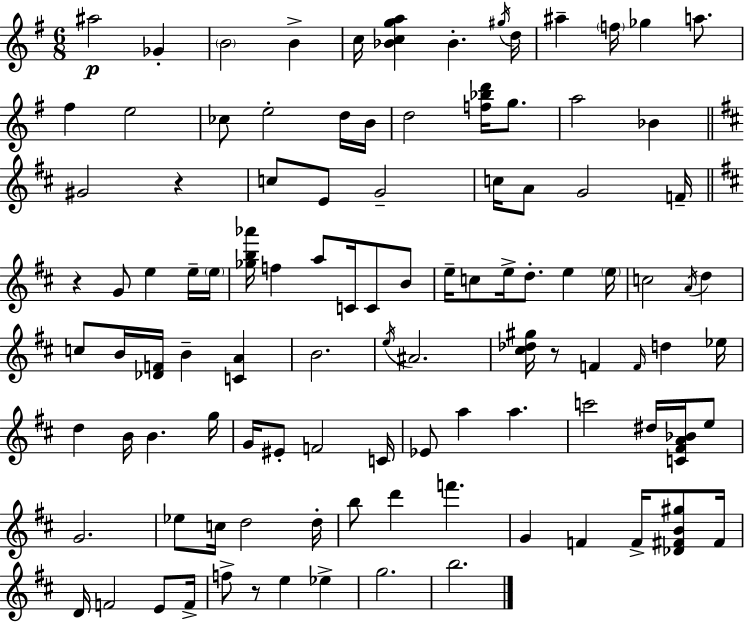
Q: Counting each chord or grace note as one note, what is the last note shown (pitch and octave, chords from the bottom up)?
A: B5